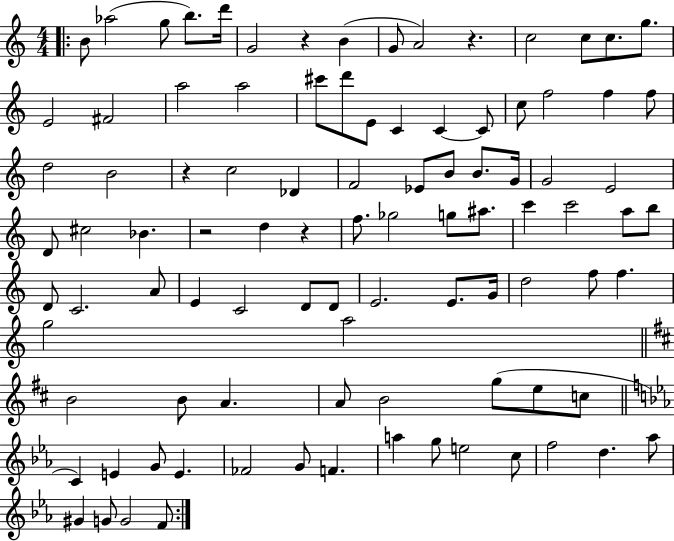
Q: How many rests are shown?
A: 5